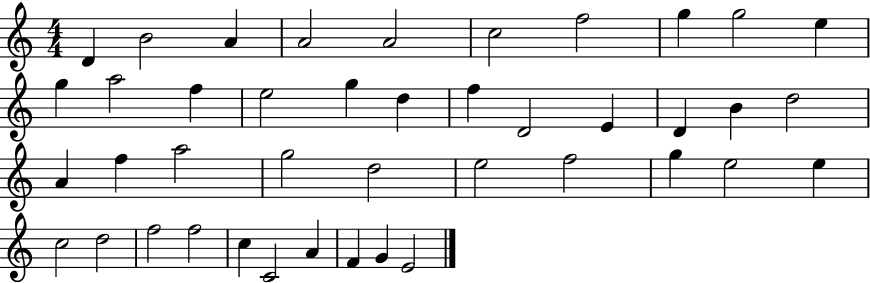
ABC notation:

X:1
T:
M:4/4
L:1/8
K:C
D2 B4 A2 | A4 A4 | c4 f4 | g2 g4 e2 |
g2 a4 f2 | e4 g2 d2 | f2 D4 E2 | D2 B2 d4 |
A2 f2 a4 | g4 d4 | e4 f4 | g2 e4 e2 |
c4 d4 | f4 f4 | c2 C4 A2 | F2 G2 E4 |]